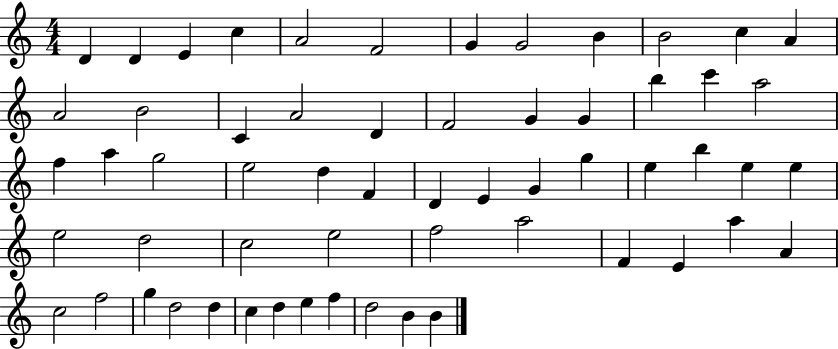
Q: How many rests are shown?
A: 0